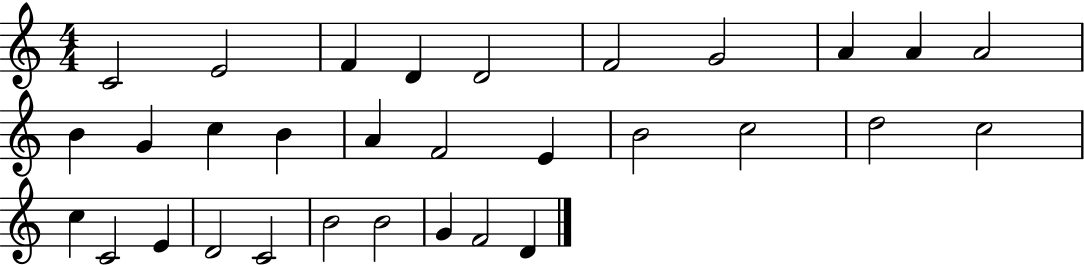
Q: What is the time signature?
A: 4/4